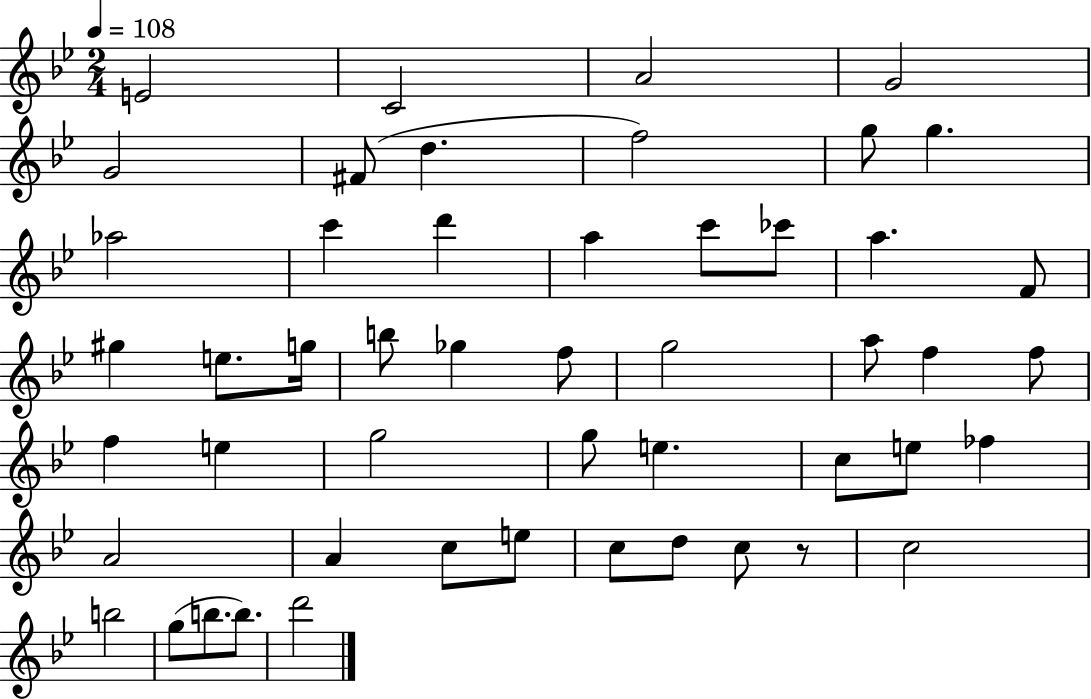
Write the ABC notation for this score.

X:1
T:
M:2/4
L:1/8
Q:1/4=108
K:Bb
=E4 | C4 | A4 | G4 |
G4 | (^F d3 | f4) | g g3 |
_a4 | c'2 d'2 | a2 c' _c' | a3 F |
^g2 =e3/2 =g/2 | =b _g2 f | g4 | a f2 f |
f2 =e2 | g4 | g =e3 | c =e _f2 |
A4 | A2 c =e | c d c z | c4 |
=b4 | (g =b3/2 =b3/2) | d'4 |]